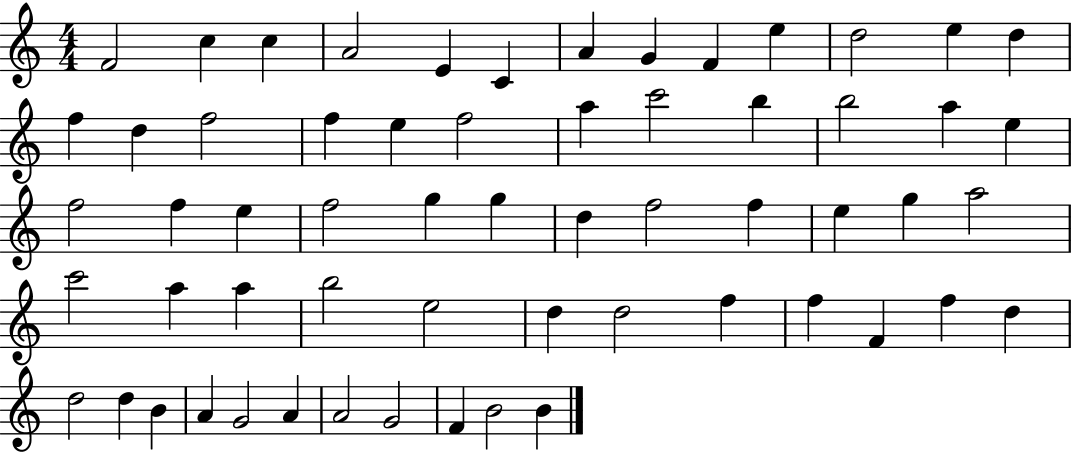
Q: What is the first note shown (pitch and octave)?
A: F4